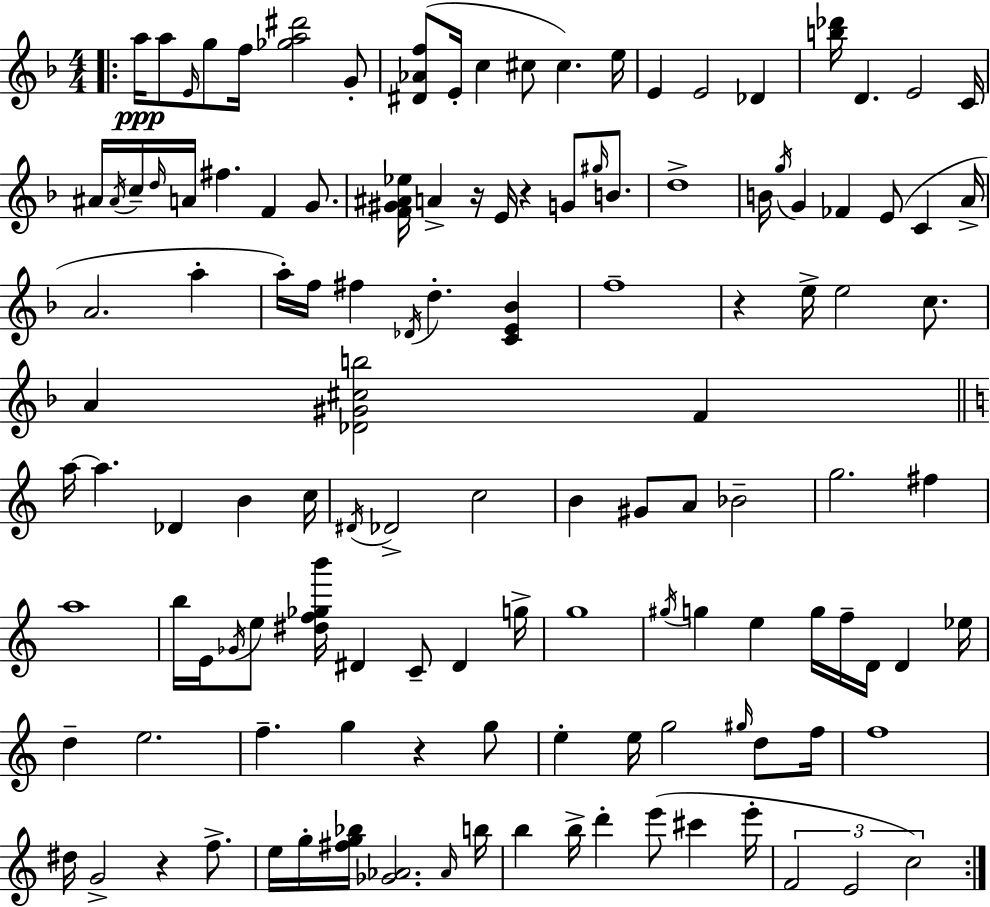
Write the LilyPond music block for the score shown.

{
  \clef treble
  \numericTimeSignature
  \time 4/4
  \key d \minor
  \repeat volta 2 { \bar ".|:" a''16\ppp a''8 \grace { e'16 } g''8 f''16 <ges'' a'' dis'''>2 g'8-. | <dis' aes' f''>8( e'16-. c''4 cis''8 cis''4.) e''16 | e'4 e'2 des'4 | <b'' des'''>16 d'4. e'2 c'16 | \break ais'16 \acciaccatura { ais'16 } c''16-- \grace { d''16 } a'16 fis''4. f'4 g'8. | <f' gis' ais' ees''>16 a'4-> r16 e'16 r4 g'8 \grace { gis''16 } b'8. | d''1-> | b'16 \acciaccatura { g''16 } g'4 fes'4 e'8( c'4 a'16-> | \break a'2. a''4-. | a''16-.) f''16 fis''4 \acciaccatura { des'16 } d''4.-. <c' e' bes'>4 | f''1-- | r4 e''16-> e''2 c''8. | \break a'4 <des' gis' cis'' b''>2 f'4 | \bar "||" \break \key a \minor a''16~ a''4. des'4 b'4 c''16 | \acciaccatura { dis'16 } des'2-> c''2 | b'4 gis'8 a'8 bes'2-- | g''2. fis''4 | \break a''1 | b''16 e'16 \acciaccatura { ges'16 } e''8 <dis'' f'' ges'' b'''>16 dis'4 c'8-- dis'4 g''16-> | g''1 | \acciaccatura { gis''16 } g''4 e''4 g''16 f''16-- d'16 d'4 ees''16 | \break d''4-- e''2. | f''4.-- g''4 r4 g''8 | e''4-. e''16 g''2 \grace { gis''16 } d''8 f''16 | f''1 | \break dis''16 g'2-> r4 f''8.-> | e''16 g''16-. <fis'' g'' bes''>16 <ges' aes'>2. \grace { aes'16 } b''16 | b''4 b''16-> d'''4-. e'''8( cis'''4 e'''16-. | \tuplet 3/2 { f'2 e'2 c''2) } | \break }
}